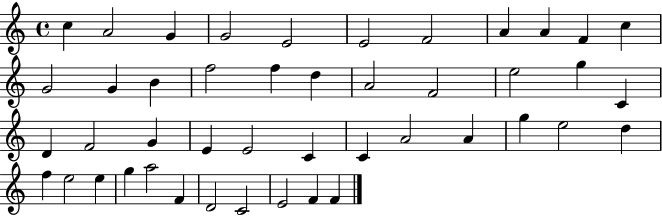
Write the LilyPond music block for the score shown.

{
  \clef treble
  \time 4/4
  \defaultTimeSignature
  \key c \major
  c''4 a'2 g'4 | g'2 e'2 | e'2 f'2 | a'4 a'4 f'4 c''4 | \break g'2 g'4 b'4 | f''2 f''4 d''4 | a'2 f'2 | e''2 g''4 c'4 | \break d'4 f'2 g'4 | e'4 e'2 c'4 | c'4 a'2 a'4 | g''4 e''2 d''4 | \break f''4 e''2 e''4 | g''4 a''2 f'4 | d'2 c'2 | e'2 f'4 f'4 | \break \bar "|."
}